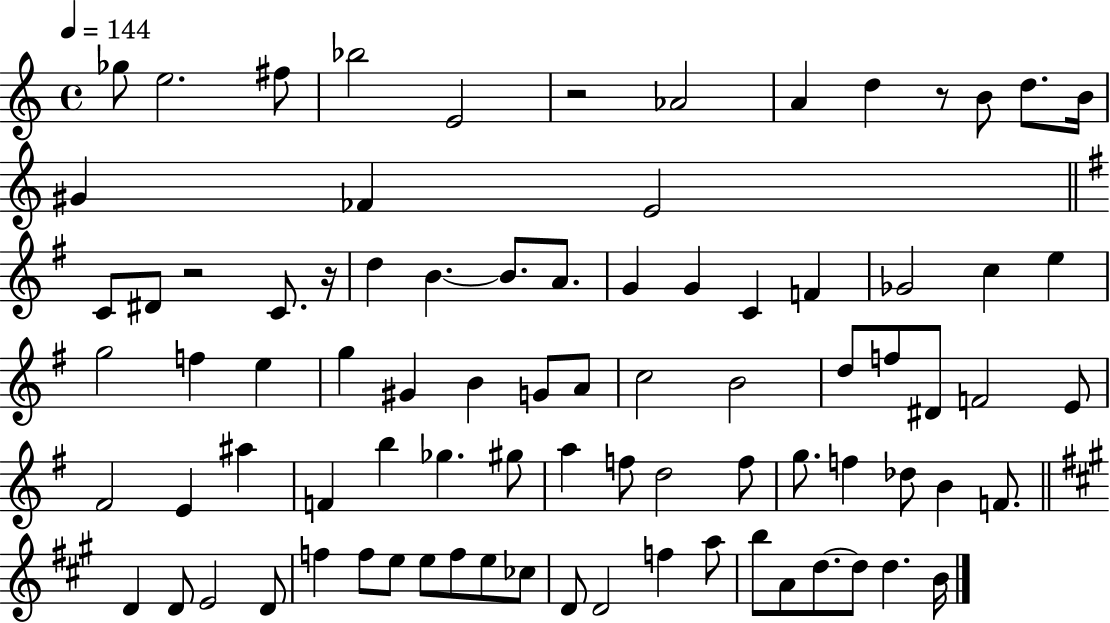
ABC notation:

X:1
T:
M:C
L:1/8
Q:1/4=144
K:C
_g e6 ^f | _b4 E4 | z4 _A4 | A2 d2 z B d3/2 B/2 |
^G2 _F2 E4 ||
K:Em
C ^D z4 C3/2 z/2 | d2 B3- B3/2 A3/2 | G2 G2 C2 =F2 | _G4 c2 e2 |
g4 =f2 e2 | g2 ^G2 B2 =G A | c4 B4 | d =f ^D =F4 E |
F4 E2 ^a2 | =F2 b2 _g3 ^g | a2 =f d4 =f | g3/2 =f2 _d B2 =F3/2 ||
K:A
D2 D E4 D | =f2 =f e e =f e _c | D D4 =f2 a | b A d3/2- d d3 B/2 |]